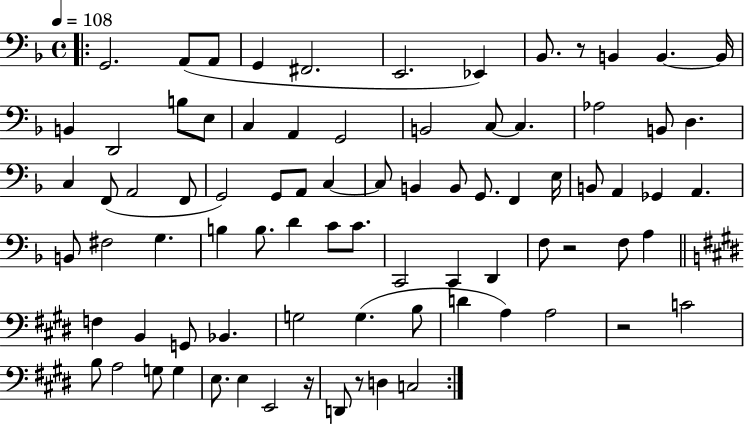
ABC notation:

X:1
T:
M:C
L:1/8
Q:1/4=108
K:F clef=bass
|: G,,6 (A,, A,, | G,,2 ^F,,6 | E,,6 _E,,2) | B,,3/2 z =B,,2 =B,,3- =B,,/2 |
=B,,2 D,,4 =B, E, | C,2 A,,2 G,,4 | =B,,4 C,- C,3 | _A,4 =B,, D,3 |
C,2 (F,, A,,4 F,, | G,,4) G,, A,, C,2- | C, =B,,2 =B,, G,,3/2 F,,2 E,/2 | =B,, A,,2 _G,,2 A,,3 |
=B,, ^F,4 G,3 | =B,2 =B,3/2 D2 C C3/2 | C,,4 C,,2 D,,2 | F, z4 F, A,2 ||
K:E clef=bass
=F,2 B,,2 =G,, _B,,3 | =G,4 (=G,3 B, | =D2 A,2) A,4 | z4 =C4 |
B, A,4 =G, =G,2 | E,3/2 E,2 E,,4 z/2 | =D,, z =D,2 =C,4 :|